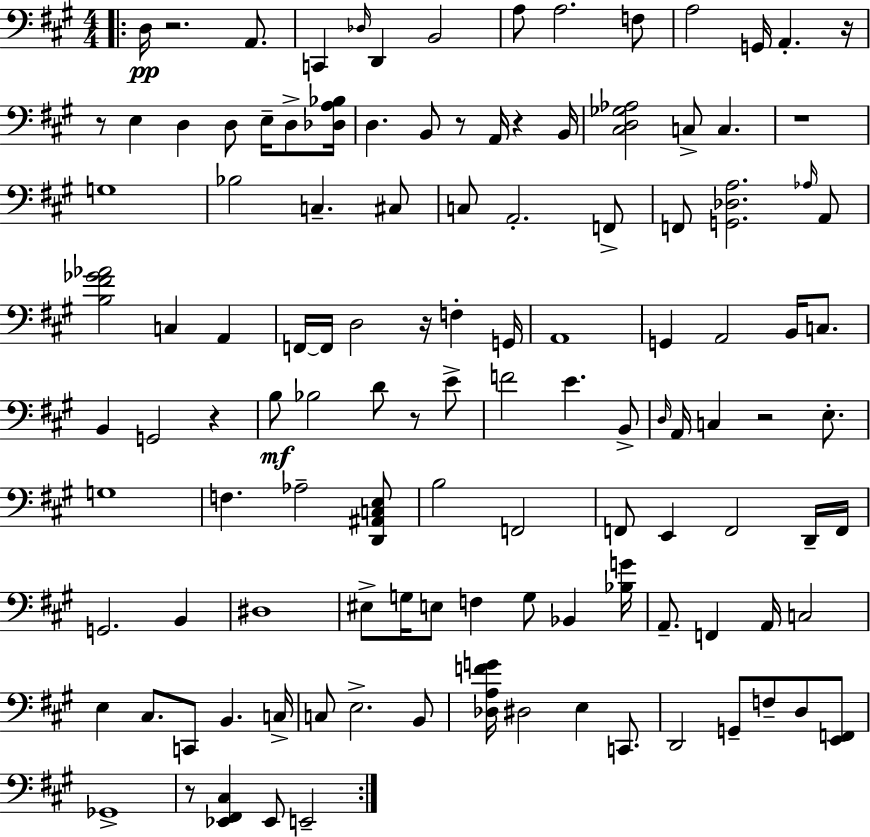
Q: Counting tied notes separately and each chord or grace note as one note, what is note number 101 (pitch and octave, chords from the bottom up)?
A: G2